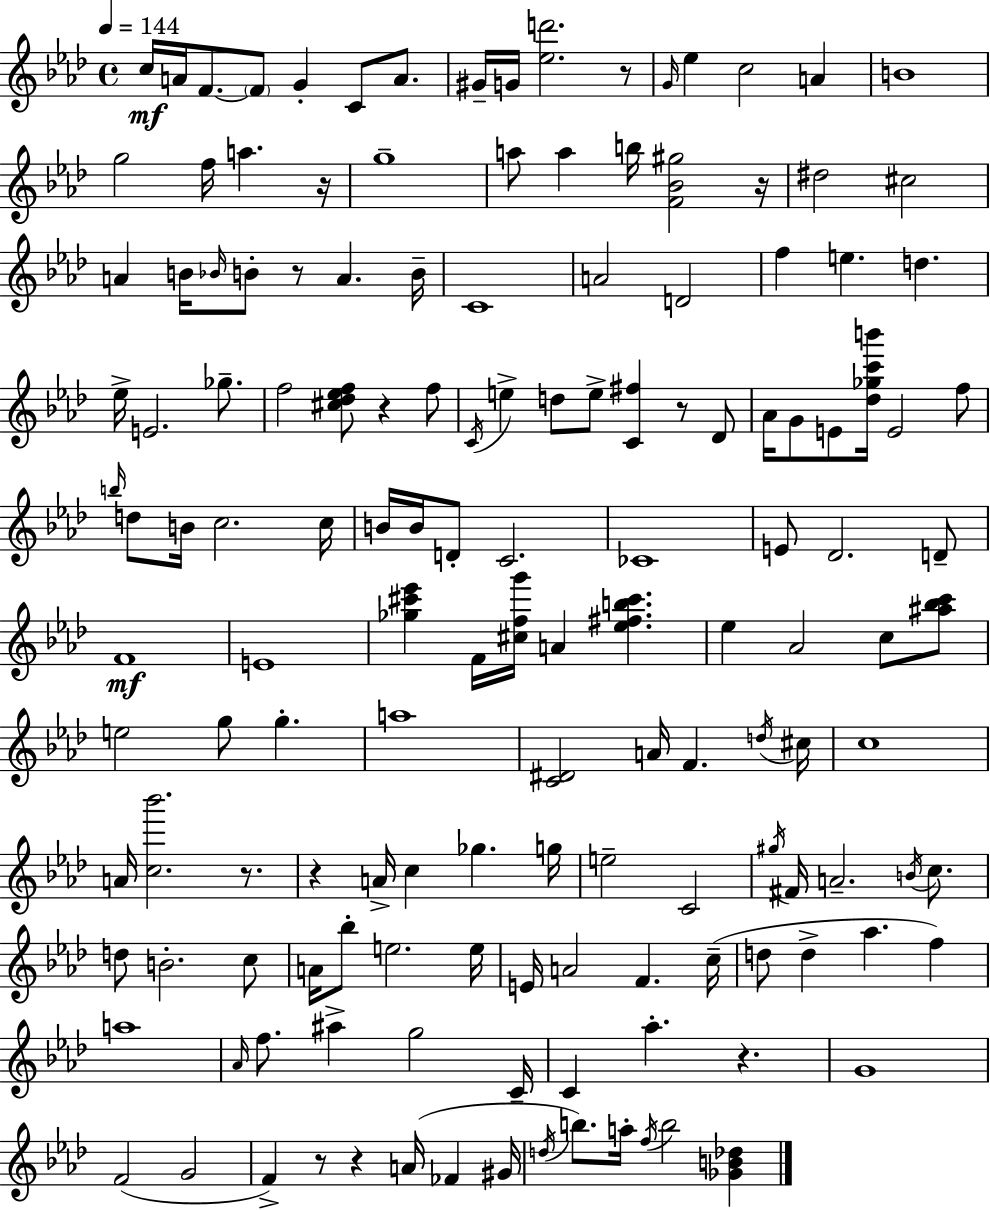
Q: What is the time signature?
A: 4/4